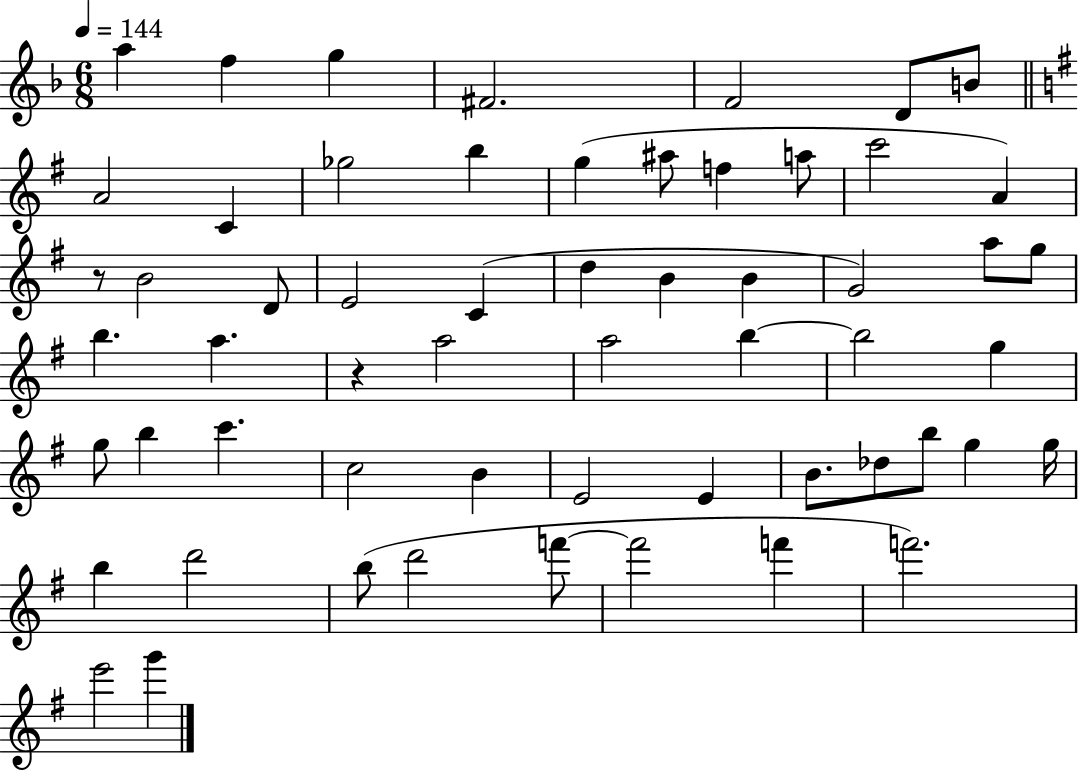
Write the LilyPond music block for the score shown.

{
  \clef treble
  \numericTimeSignature
  \time 6/8
  \key f \major
  \tempo 4 = 144
  a''4 f''4 g''4 | fis'2. | f'2 d'8 b'8 | \bar "||" \break \key g \major a'2 c'4 | ges''2 b''4 | g''4( ais''8 f''4 a''8 | c'''2 a'4) | \break r8 b'2 d'8 | e'2 c'4( | d''4 b'4 b'4 | g'2) a''8 g''8 | \break b''4. a''4. | r4 a''2 | a''2 b''4~ | b''2 g''4 | \break g''8 b''4 c'''4. | c''2 b'4 | e'2 e'4 | b'8. des''8 b''8 g''4 g''16 | \break b''4 d'''2 | b''8( d'''2 f'''8~ | f'''2 f'''4 | f'''2.) | \break e'''2 g'''4 | \bar "|."
}